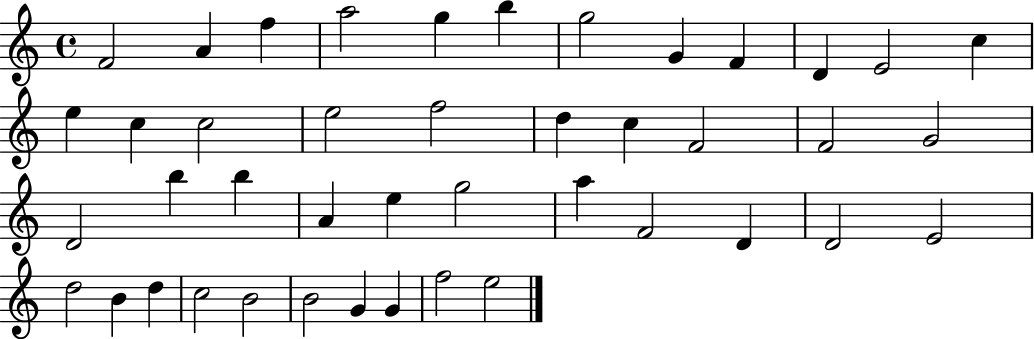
F4/h A4/q F5/q A5/h G5/q B5/q G5/h G4/q F4/q D4/q E4/h C5/q E5/q C5/q C5/h E5/h F5/h D5/q C5/q F4/h F4/h G4/h D4/h B5/q B5/q A4/q E5/q G5/h A5/q F4/h D4/q D4/h E4/h D5/h B4/q D5/q C5/h B4/h B4/h G4/q G4/q F5/h E5/h